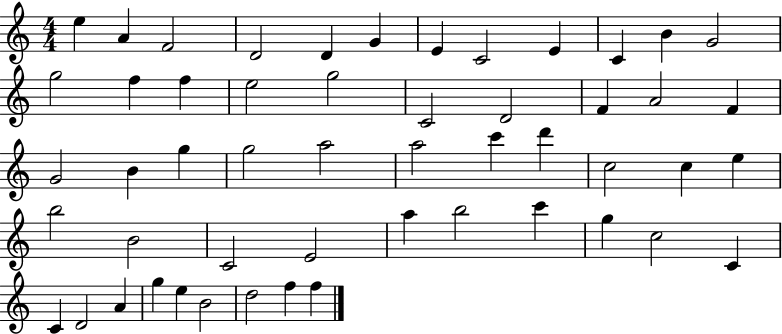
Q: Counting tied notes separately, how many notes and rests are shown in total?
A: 52